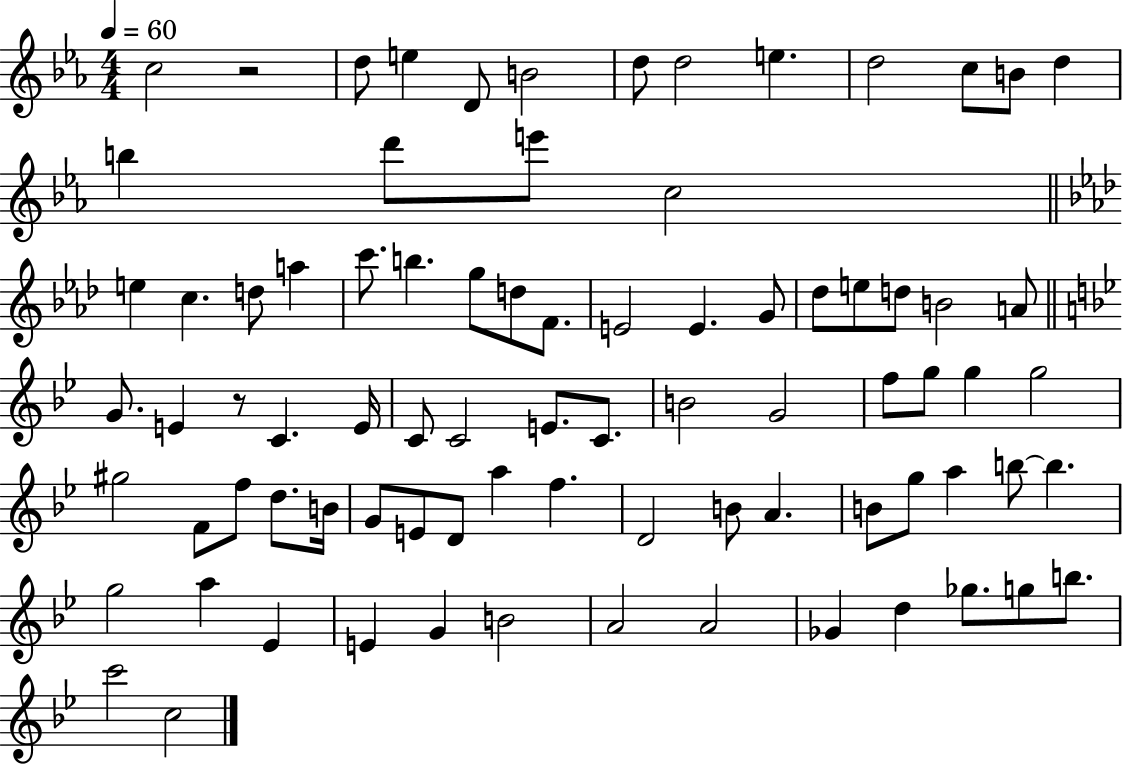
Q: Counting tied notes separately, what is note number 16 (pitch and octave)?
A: C5